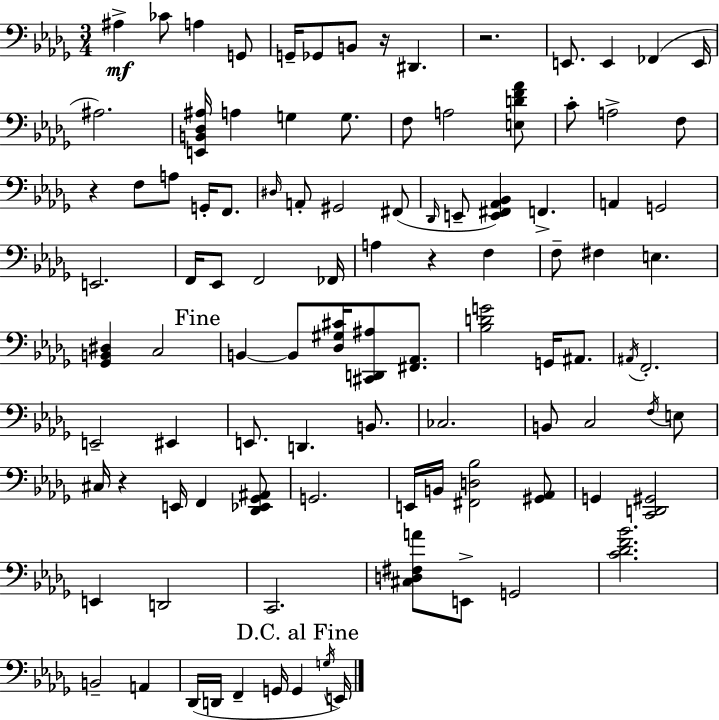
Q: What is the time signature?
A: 3/4